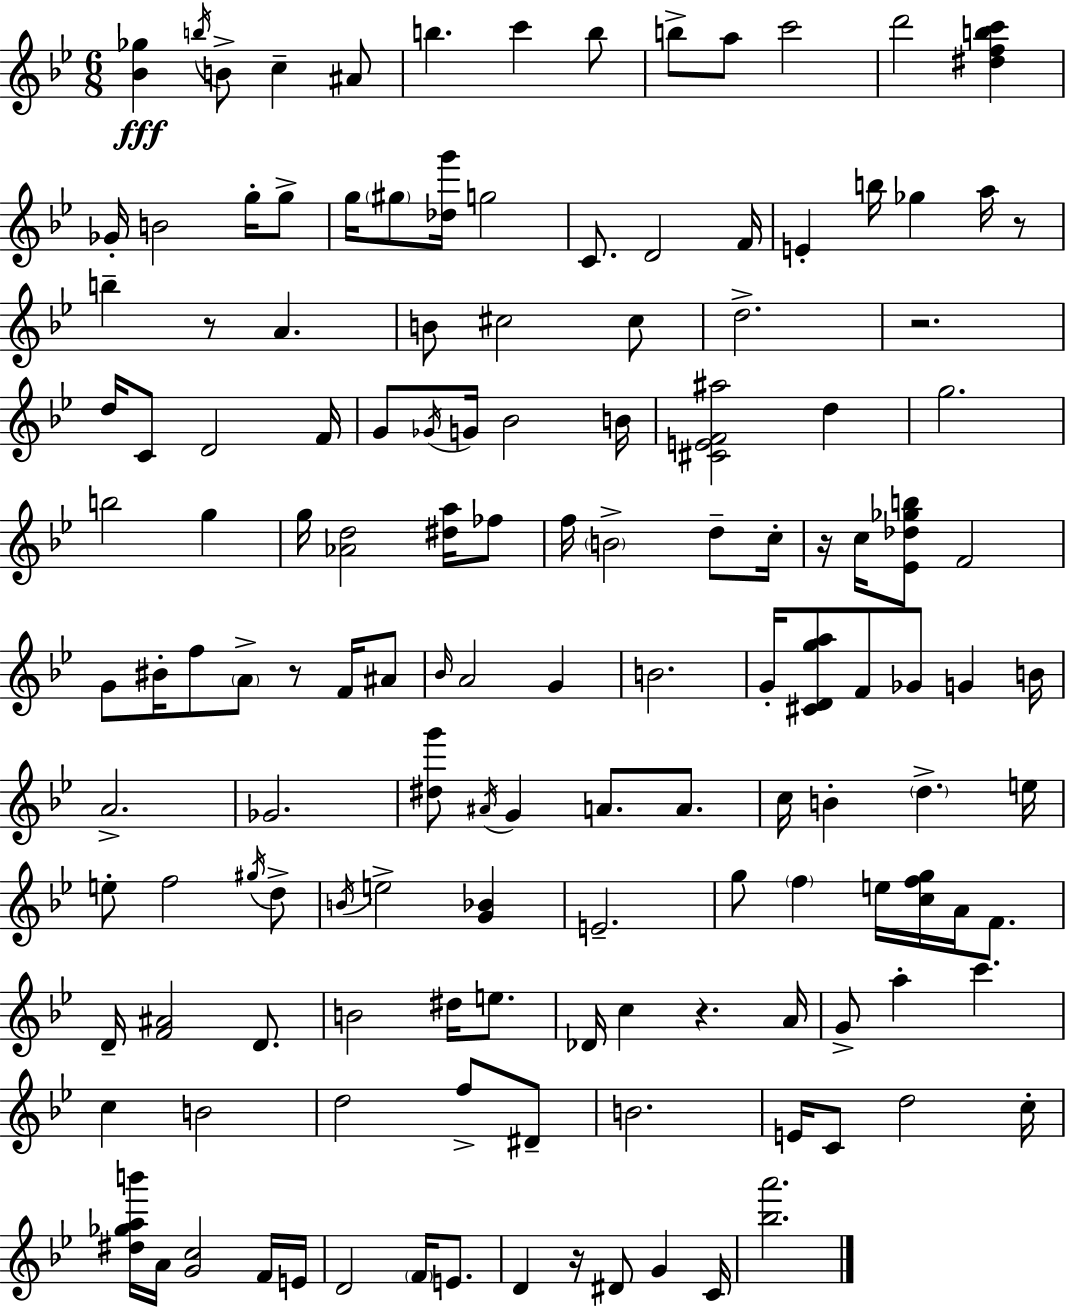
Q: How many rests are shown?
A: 7